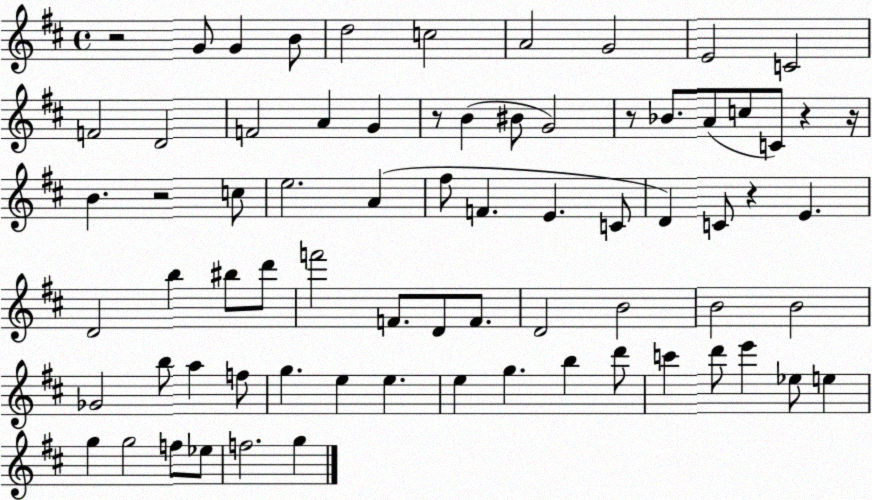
X:1
T:
M:C
L:1/8
K:D
z4 G G2 B | d4 =c4 | A4 G4 | E4 =C4 |
=F4 D4 | =F4 A2 G2 | z (B2 ^B G4) | z _B3/2 (A =c =C) z2 z/2 |
B3 z4 =c | e6 (A2 | f =F3 E3 =C | D2) =C z2 E3 |
D4 b2 ^b d' | =f'4 =F3/2 D =F3/2 | D4 B4 | B4 B4 |
_G4 b a2 =f | g3 e2 e3 | e2 g3 b2 d' | =c'2 d' e'2 _e =e2 |
g2 g4 =f _e | =f6 g2 |]